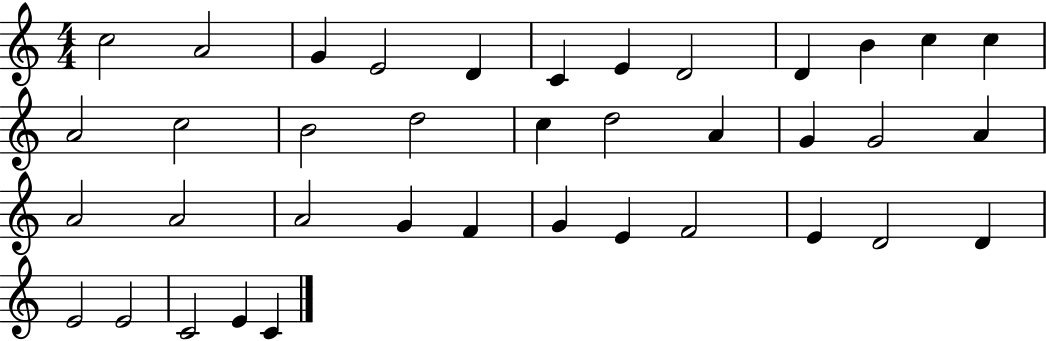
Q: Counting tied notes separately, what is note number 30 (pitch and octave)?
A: F4